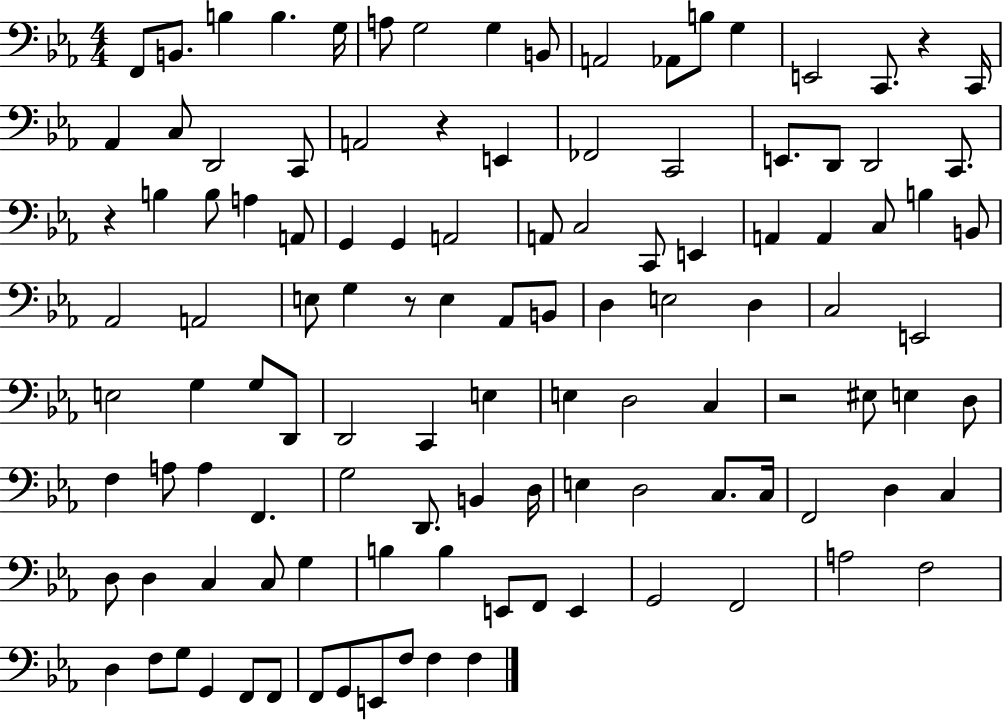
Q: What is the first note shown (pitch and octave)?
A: F2